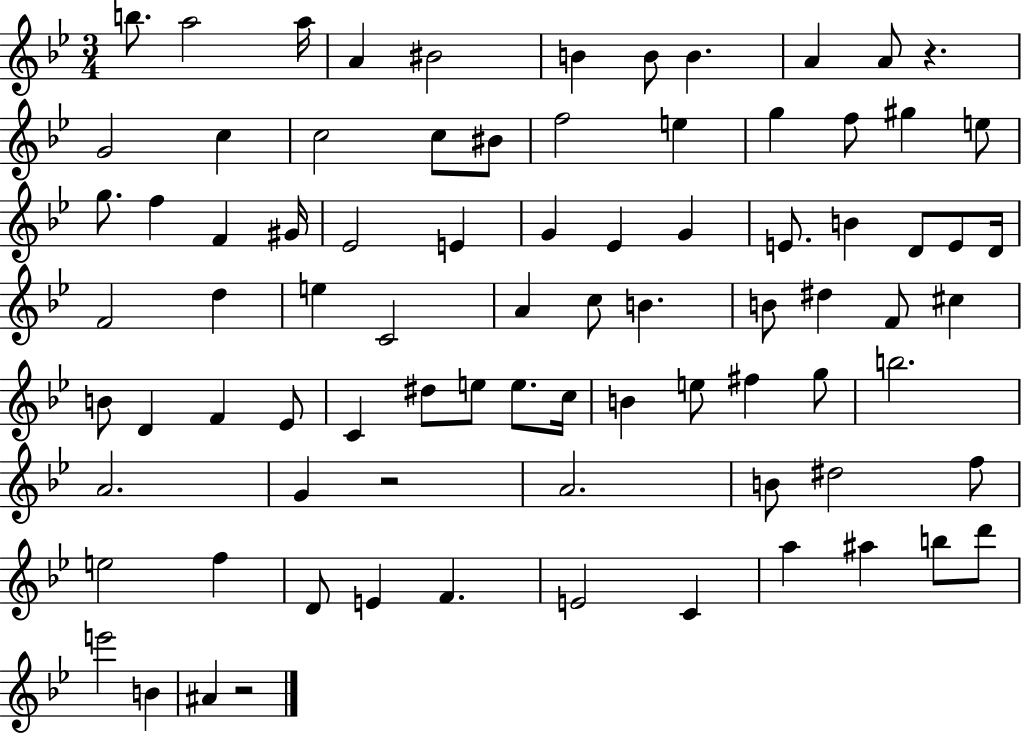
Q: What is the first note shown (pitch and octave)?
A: B5